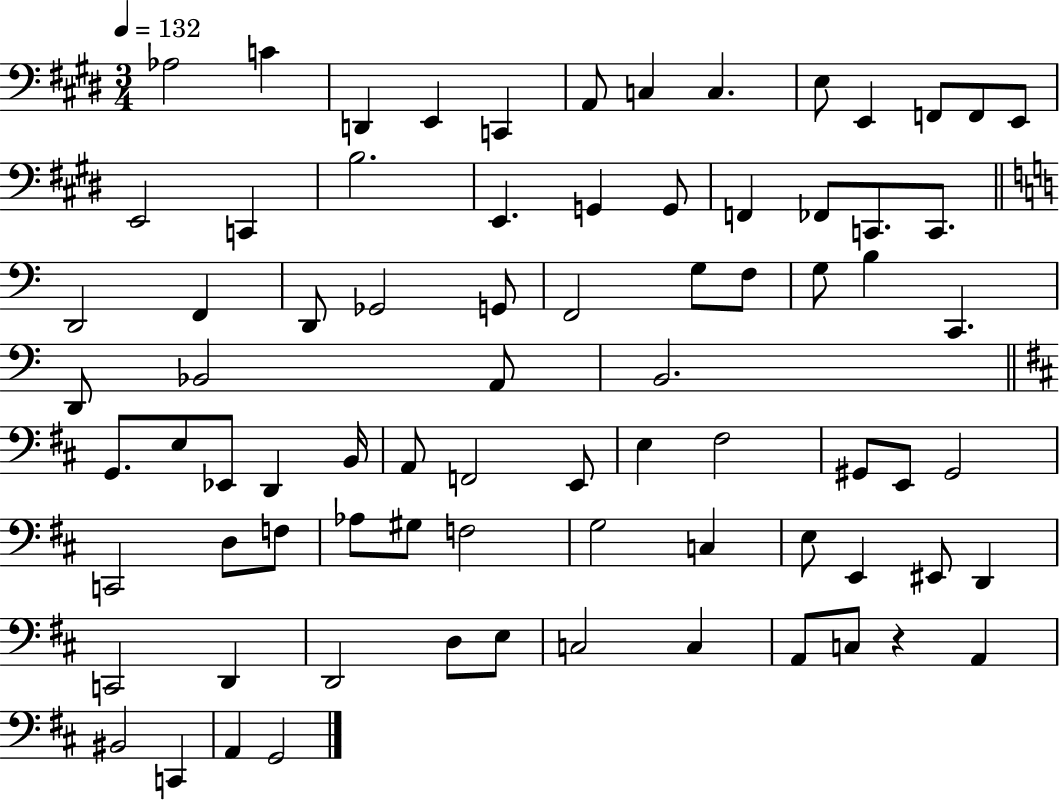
X:1
T:
M:3/4
L:1/8
Q:1/4=132
K:E clef=bass
_A,4 =C2 | =D,,2 E,,2 =C,,2 | A,, =C,2 =C,3 | E, E,,2 =F,, =F,, E,, |
E,,4 =C,,2 | B,6 | E,,3 =G,,2 =G,, | =F,,2 _F,, =C,,3/2 =C,,3/2 ||
K:Am clef=bass
D,,4 F,,2 | D,, _G,,4 =G,, | F,,4 G, F, | G, B,2 C,,3 |
D,, _B,,4 A,, | B,,6 ||
K:Bm clef=bass
G,,3/2 E, _E,, D,,2 B,,/2 | A,, =F,,4 E,, | E,2 F,4 | ^G,, E,, ^G,,4 |
=C,,4 D, =F, | _A, ^G, =F,4 | G,4 =C,2 | E, E,,2 ^E,, D,,2 |
=C,,4 D,,2 | D,,4 D, E, | =C,4 =C,2 | A,, =C, z2 A,,2 |
^B,,4 =C,,2 | A,,2 G,,4 |]